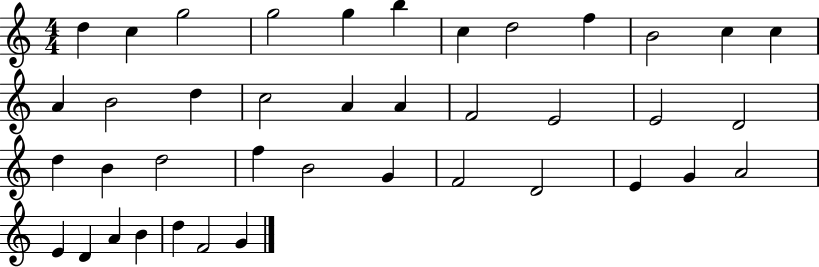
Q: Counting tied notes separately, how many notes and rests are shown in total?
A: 40